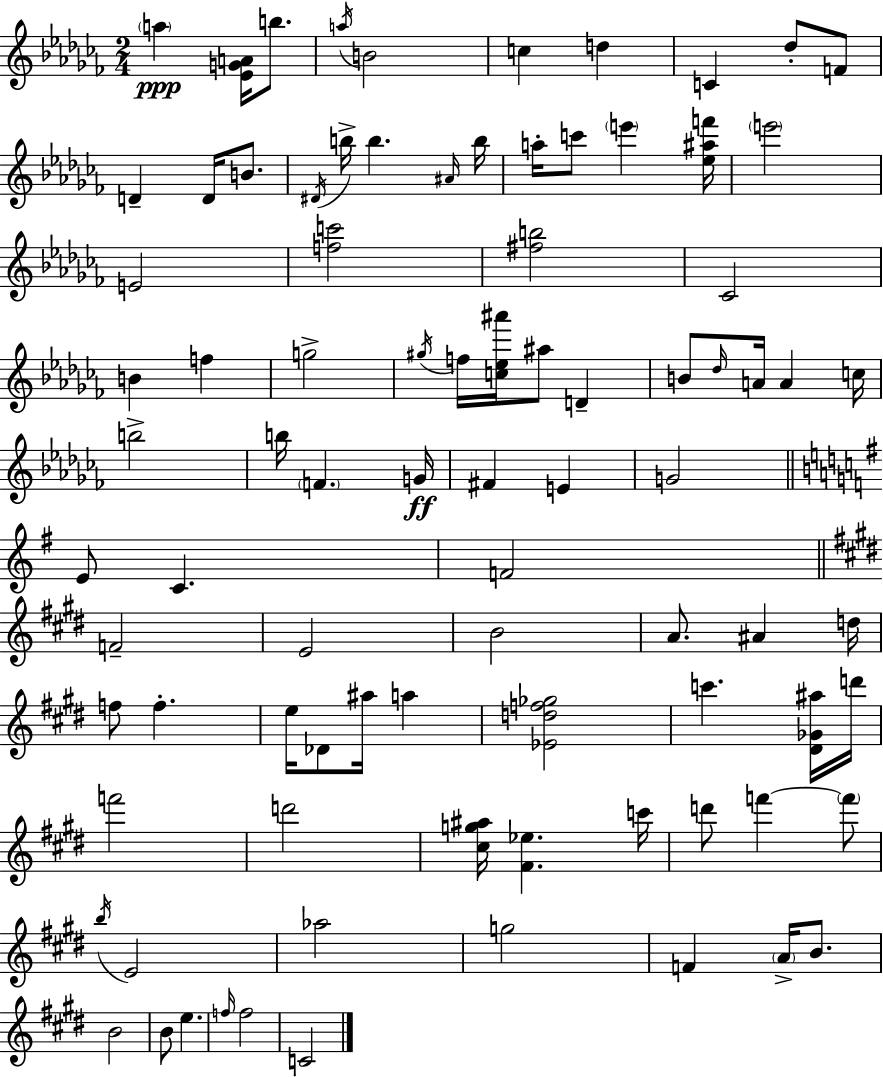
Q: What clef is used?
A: treble